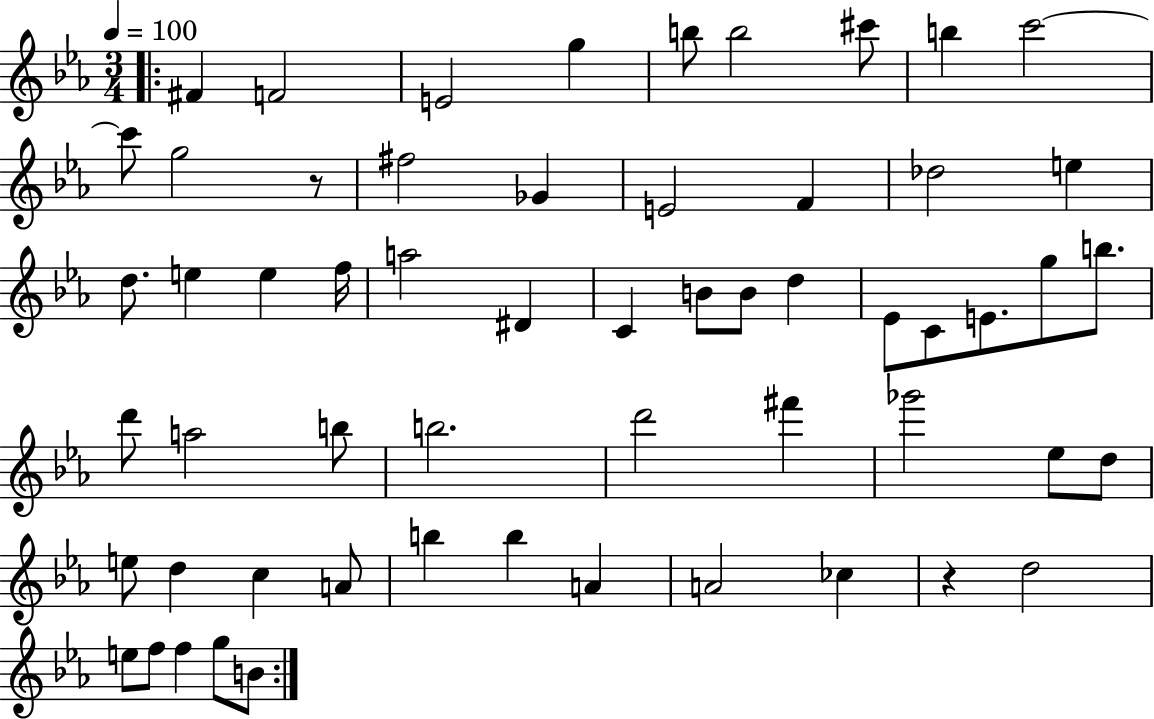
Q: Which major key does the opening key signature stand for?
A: Eb major